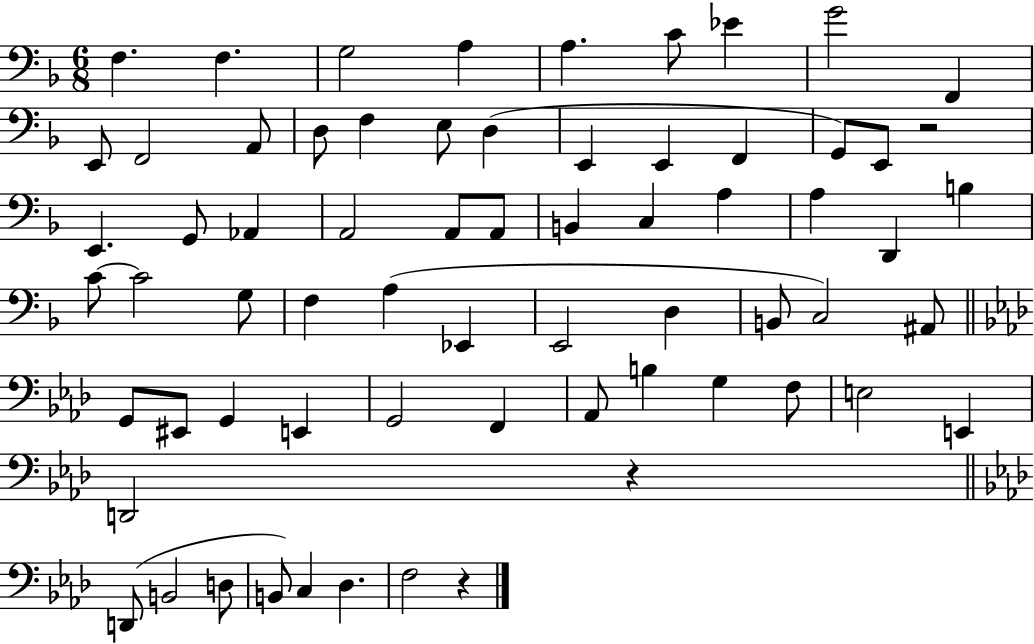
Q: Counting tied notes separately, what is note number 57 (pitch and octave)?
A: D2